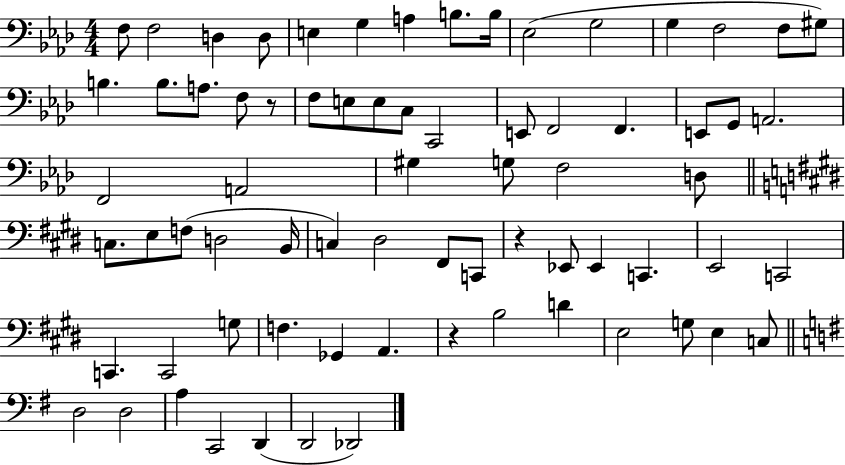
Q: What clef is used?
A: bass